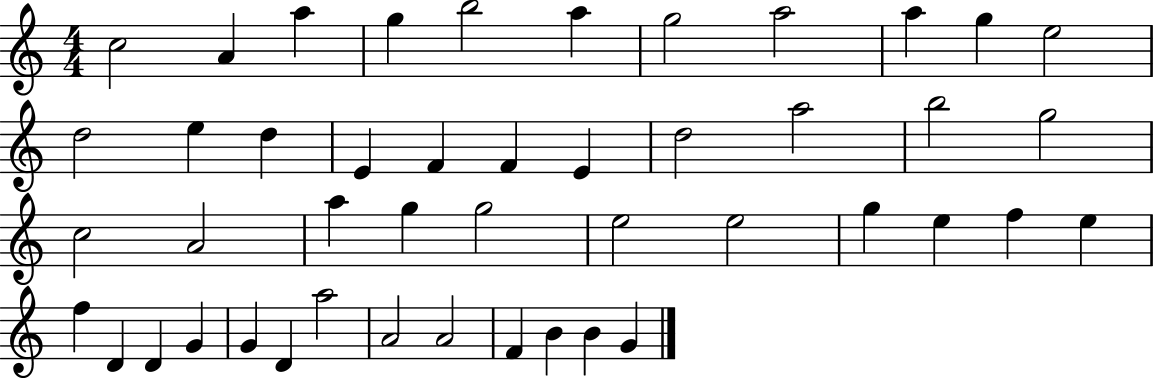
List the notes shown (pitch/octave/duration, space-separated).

C5/h A4/q A5/q G5/q B5/h A5/q G5/h A5/h A5/q G5/q E5/h D5/h E5/q D5/q E4/q F4/q F4/q E4/q D5/h A5/h B5/h G5/h C5/h A4/h A5/q G5/q G5/h E5/h E5/h G5/q E5/q F5/q E5/q F5/q D4/q D4/q G4/q G4/q D4/q A5/h A4/h A4/h F4/q B4/q B4/q G4/q